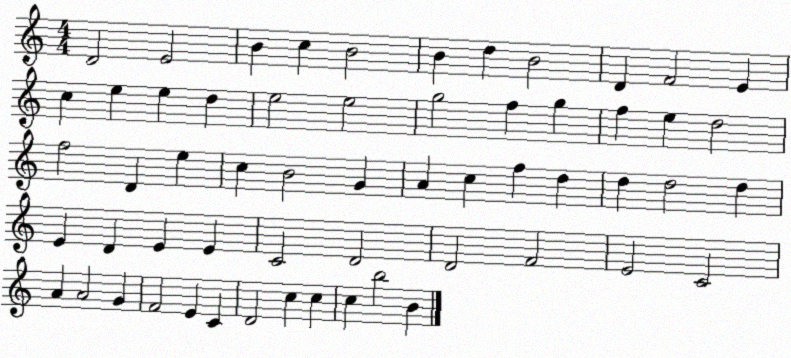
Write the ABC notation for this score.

X:1
T:
M:4/4
L:1/8
K:C
D4 E4 | B2 c2 B4 | B2 d2 B4 | D2 F4 E2 |
c2 e2 e2 d2 | e4 e4 | g4 f2 g2 | f2 e2 d4 |
f4 D2 e2 | c2 B4 G2 | A2 c2 f2 d2 | d2 d4 d2 |
E2 D2 E2 E2 | C4 D4 | D4 F4 | E4 C4 |
A2 A4 G2 | F4 E2 C2 | D4 c2 c2 | c2 b4 B2 |]